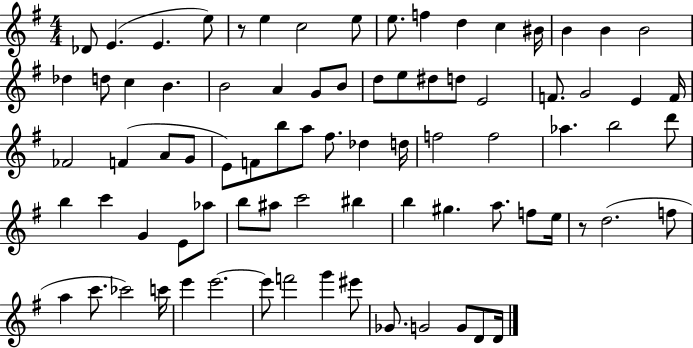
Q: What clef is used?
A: treble